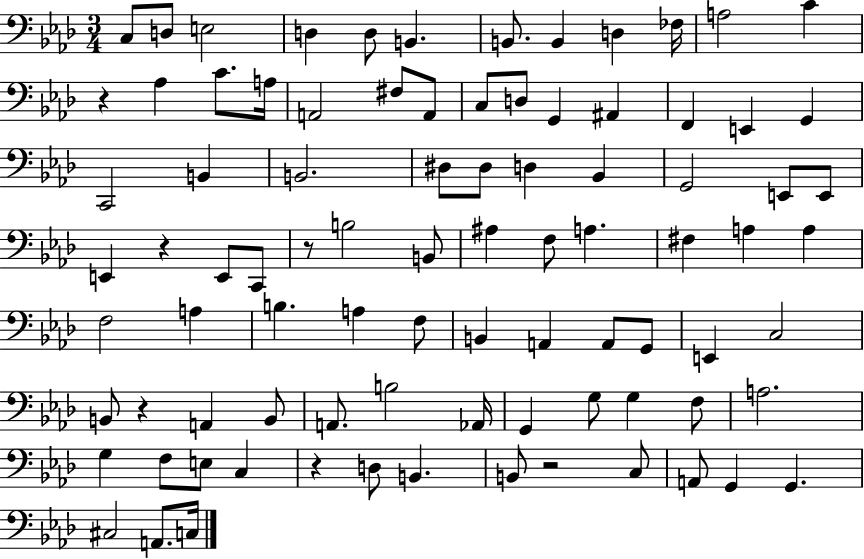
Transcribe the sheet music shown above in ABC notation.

X:1
T:
M:3/4
L:1/8
K:Ab clef=bass
C, =D, =E,4 | =D,2 =D, =B,,3 | =B,,3/2 =B,,2 =D,2 _F,/2 | =A,4 C2 |
z2 A,2 C3/2 =A,/2 | =A,,4 ^F, =A,, | C, =D, G,,2 ^A,,2 | F,,2 =E,,2 G,,2 |
C,,4 =B,,2 | =B,,6 | ^D, ^D, =D,2 B,,2 | G,,4 =E,, =E,, |
=E,,2 z2 =E,, C,, | z =B,4 =B,, | ^A,2 F, =A,3 | ^F,2 =A,2 =A,2 |
F,4 =A,2 | =B,3 =A,2 F, | =B,,2 =A,,2 =A,, G,, | =E,,2 C,4 |
=B,, z2 =A,,2 =B,, | =A,,3/2 =B,4 _A,,/2 | G,,2 G, G,2 F, | =A,6 |
G,2 F, =E, C,2 | z2 =D, =B,,3 | =B,, z4 C, | =A,, G,,2 G,,3 |
^C,4 =A,,3/2 =C,/2 |]